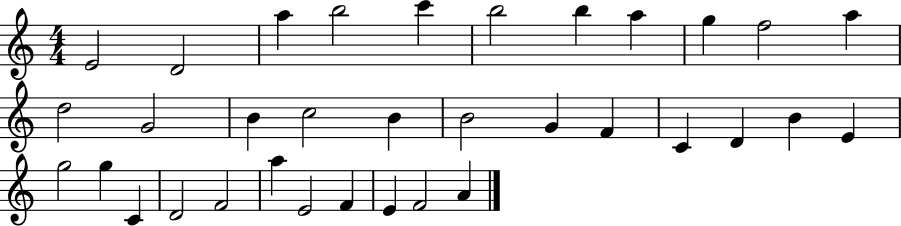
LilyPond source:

{
  \clef treble
  \numericTimeSignature
  \time 4/4
  \key c \major
  e'2 d'2 | a''4 b''2 c'''4 | b''2 b''4 a''4 | g''4 f''2 a''4 | \break d''2 g'2 | b'4 c''2 b'4 | b'2 g'4 f'4 | c'4 d'4 b'4 e'4 | \break g''2 g''4 c'4 | d'2 f'2 | a''4 e'2 f'4 | e'4 f'2 a'4 | \break \bar "|."
}